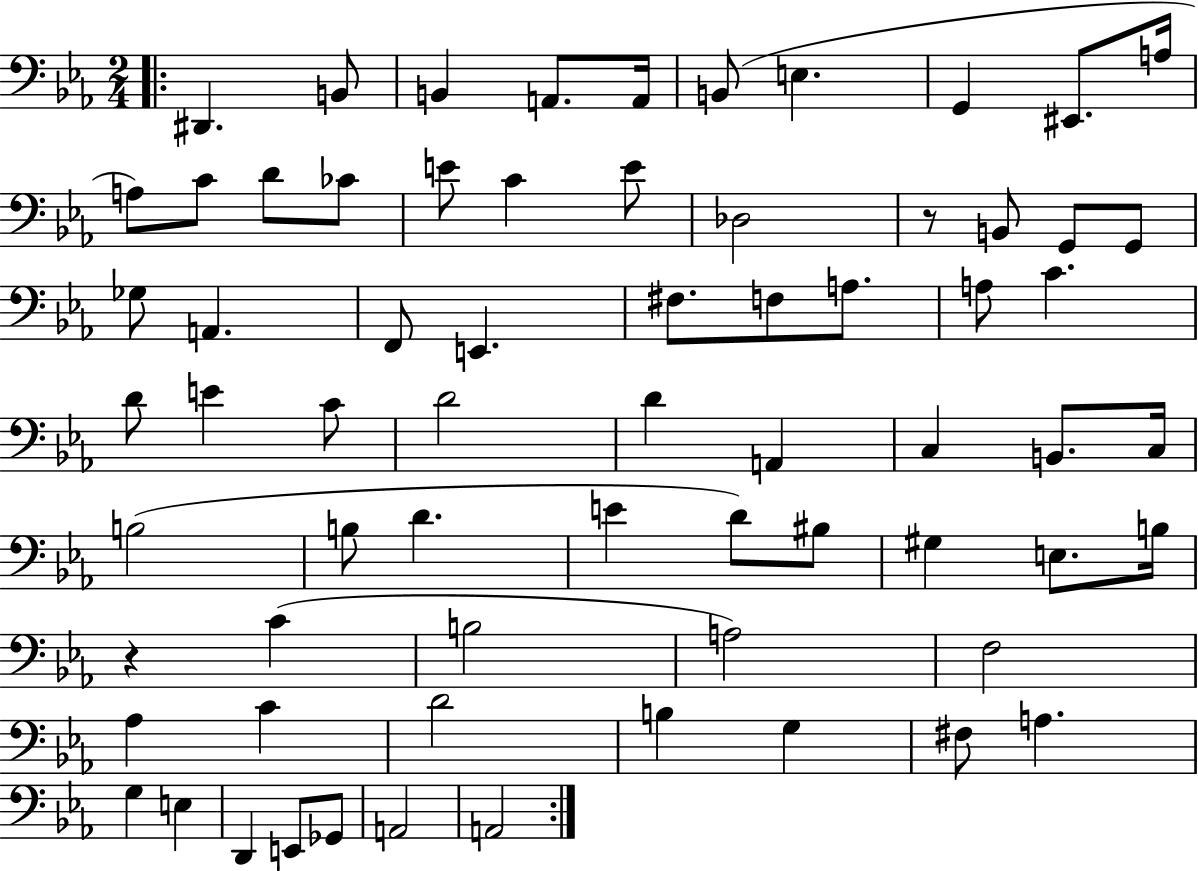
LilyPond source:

{
  \clef bass
  \numericTimeSignature
  \time 2/4
  \key ees \major
  \repeat volta 2 { \bar ".|:" dis,4. b,8 | b,4 a,8. a,16 | b,8( e4. | g,4 eis,8. a16 | \break a8) c'8 d'8 ces'8 | e'8 c'4 e'8 | des2 | r8 b,8 g,8 g,8 | \break ges8 a,4. | f,8 e,4. | fis8. f8 a8. | a8 c'4. | \break d'8 e'4 c'8 | d'2 | d'4 a,4 | c4 b,8. c16 | \break b2( | b8 d'4. | e'4 d'8) bis8 | gis4 e8. b16 | \break r4 c'4( | b2 | a2) | f2 | \break aes4 c'4 | d'2 | b4 g4 | fis8 a4. | \break g4 e4 | d,4 e,8 ges,8 | a,2 | a,2 | \break }
}